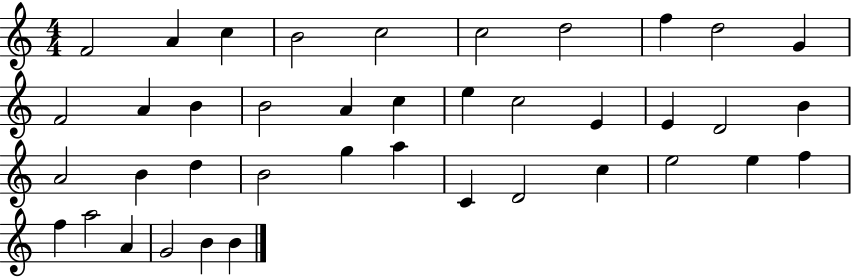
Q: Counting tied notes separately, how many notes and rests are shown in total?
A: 40